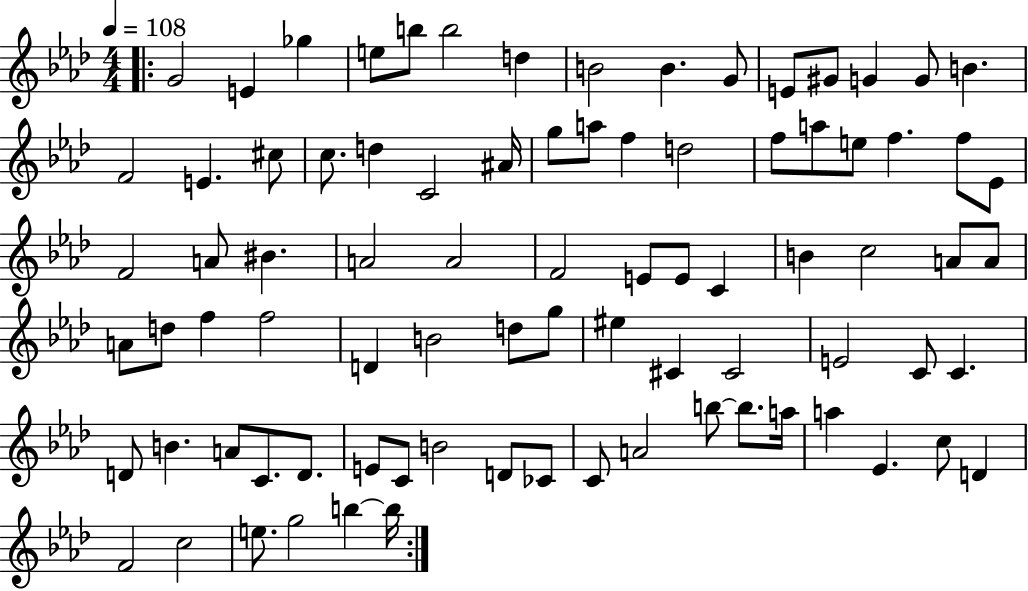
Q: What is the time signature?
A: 4/4